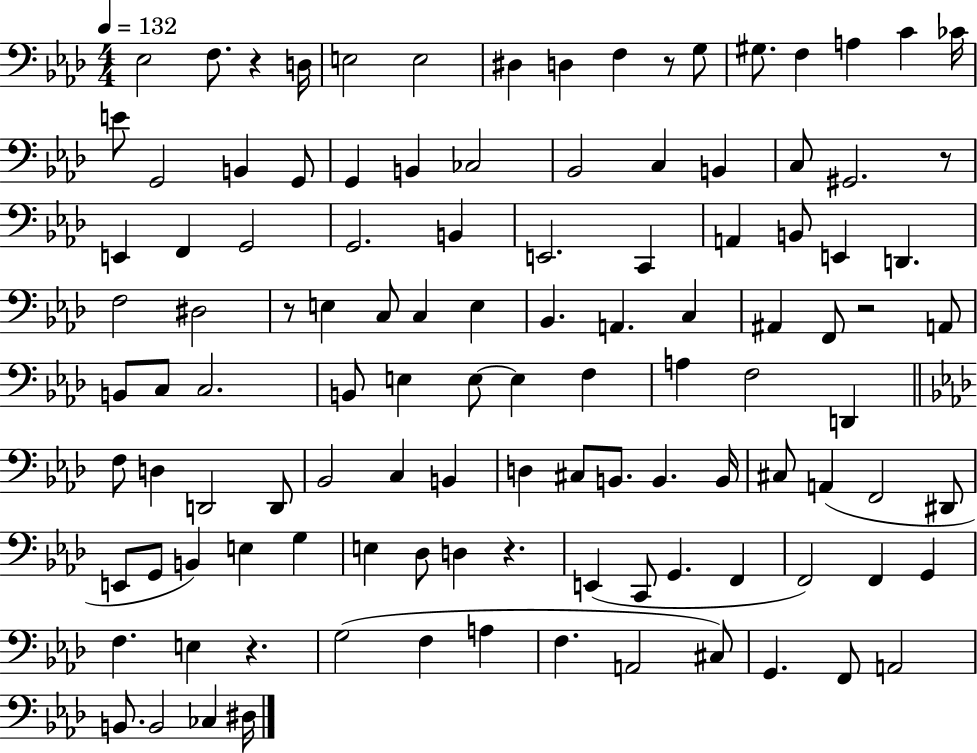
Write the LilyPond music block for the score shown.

{
  \clef bass
  \numericTimeSignature
  \time 4/4
  \key aes \major
  \tempo 4 = 132
  ees2 f8. r4 d16 | e2 e2 | dis4 d4 f4 r8 g8 | gis8. f4 a4 c'4 ces'16 | \break e'8 g,2 b,4 g,8 | g,4 b,4 ces2 | bes,2 c4 b,4 | c8 gis,2. r8 | \break e,4 f,4 g,2 | g,2. b,4 | e,2. c,4 | a,4 b,8 e,4 d,4. | \break f2 dis2 | r8 e4 c8 c4 e4 | bes,4. a,4. c4 | ais,4 f,8 r2 a,8 | \break b,8 c8 c2. | b,8 e4 e8~ e4 f4 | a4 f2 d,4 | \bar "||" \break \key f \minor f8 d4 d,2 d,8 | bes,2 c4 b,4 | d4 cis8 b,8. b,4. b,16 | cis8 a,4( f,2 dis,8 | \break e,8 g,8 b,4) e4 g4 | e4 des8 d4 r4. | e,4( c,8 g,4. f,4 | f,2) f,4 g,4 | \break f4. e4 r4. | g2( f4 a4 | f4. a,2 cis8) | g,4. f,8 a,2 | \break b,8. b,2 ces4 dis16 | \bar "|."
}